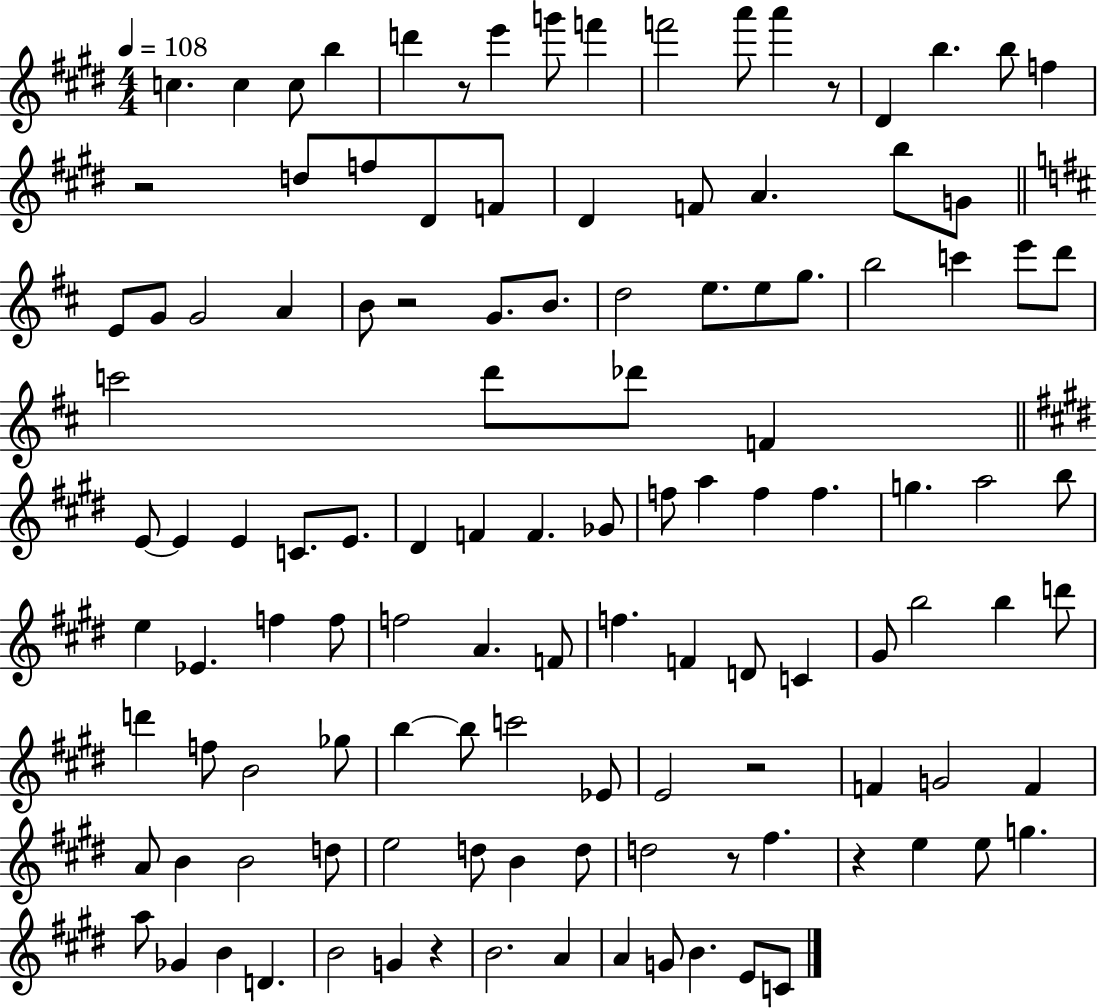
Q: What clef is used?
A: treble